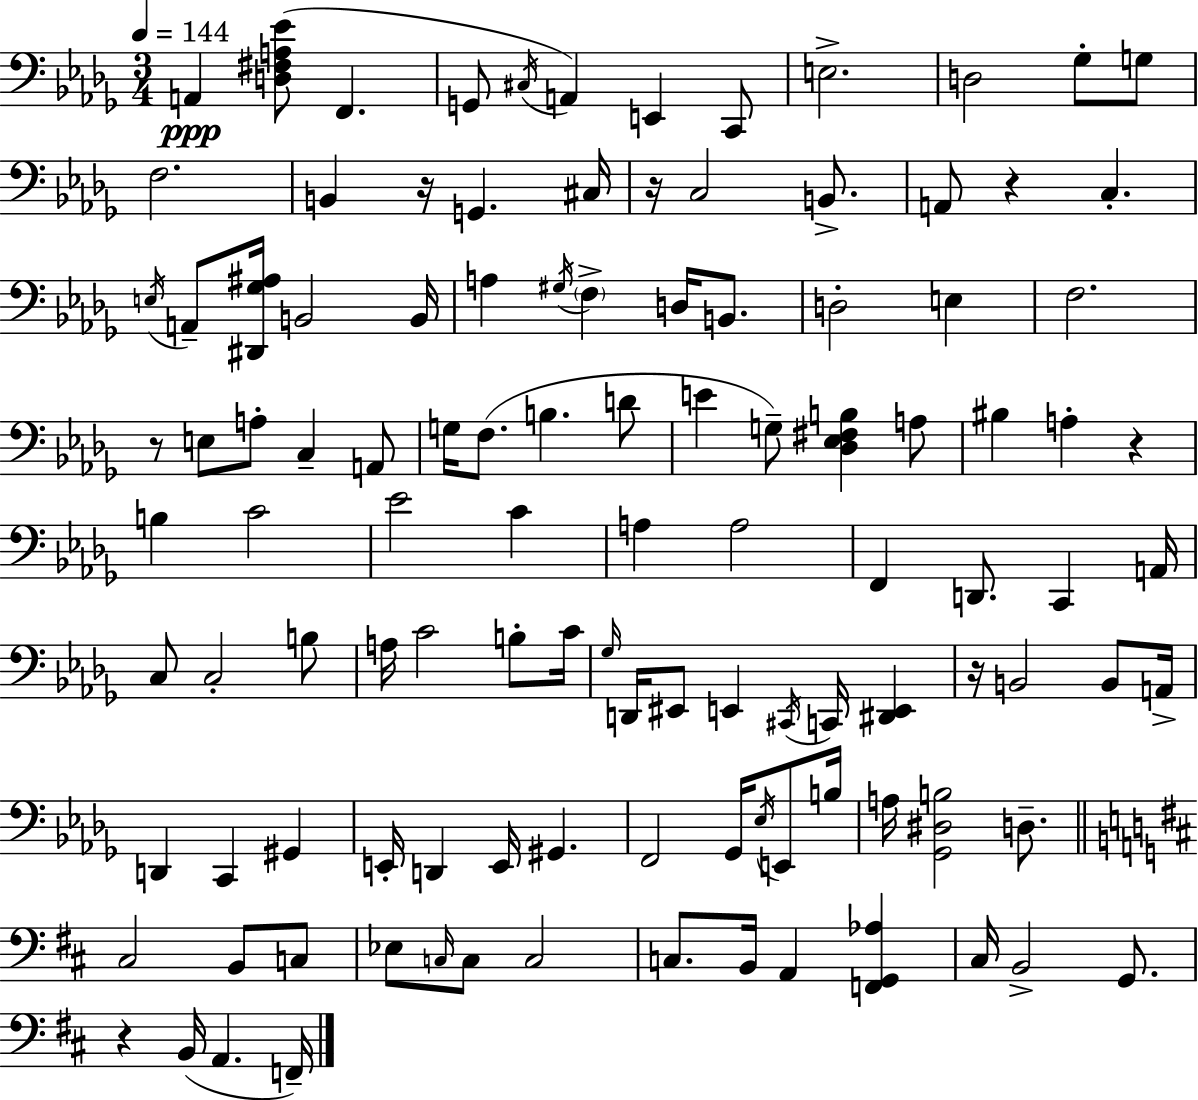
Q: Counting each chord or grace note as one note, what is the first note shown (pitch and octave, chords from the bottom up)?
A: A2